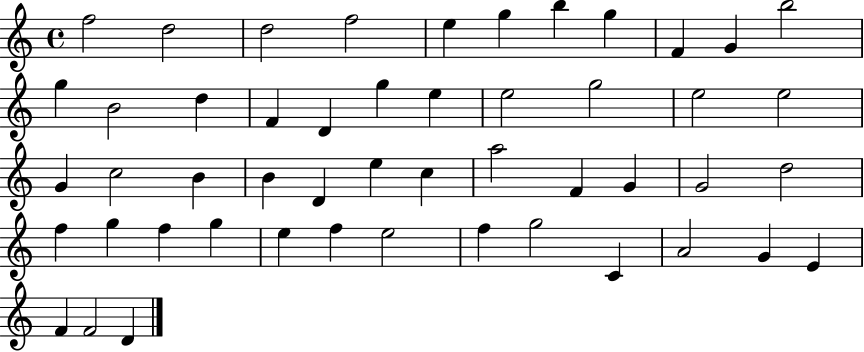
{
  \clef treble
  \time 4/4
  \defaultTimeSignature
  \key c \major
  f''2 d''2 | d''2 f''2 | e''4 g''4 b''4 g''4 | f'4 g'4 b''2 | \break g''4 b'2 d''4 | f'4 d'4 g''4 e''4 | e''2 g''2 | e''2 e''2 | \break g'4 c''2 b'4 | b'4 d'4 e''4 c''4 | a''2 f'4 g'4 | g'2 d''2 | \break f''4 g''4 f''4 g''4 | e''4 f''4 e''2 | f''4 g''2 c'4 | a'2 g'4 e'4 | \break f'4 f'2 d'4 | \bar "|."
}